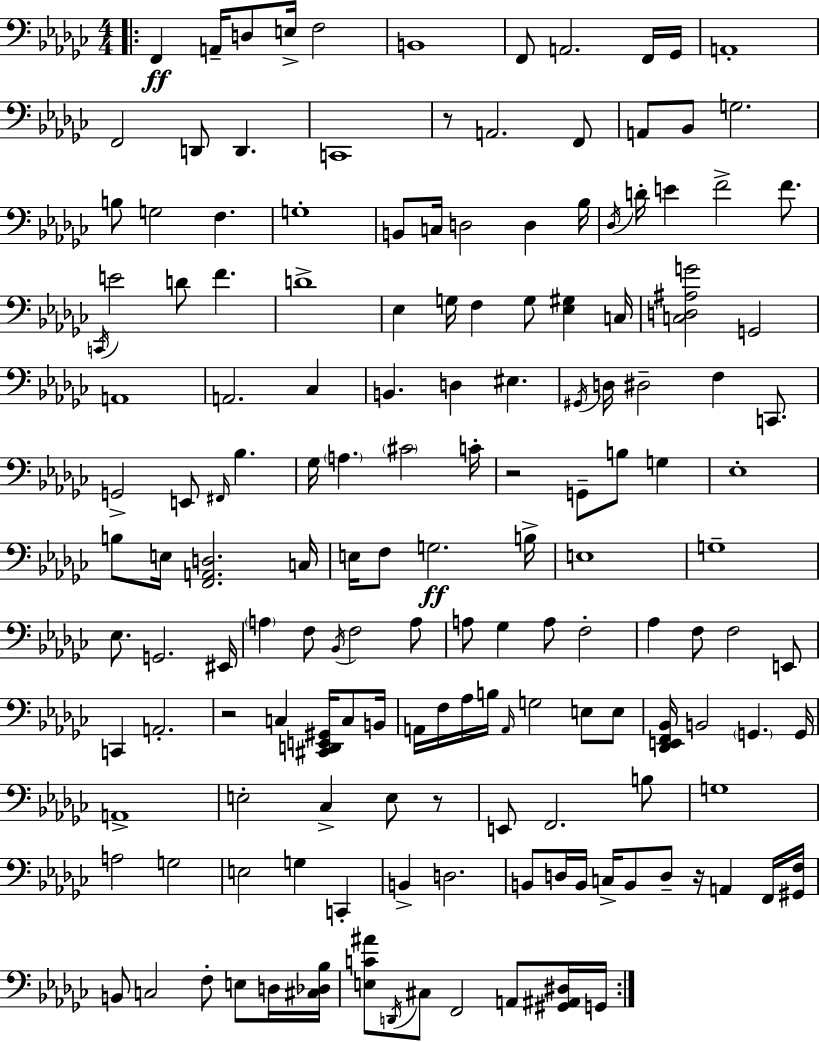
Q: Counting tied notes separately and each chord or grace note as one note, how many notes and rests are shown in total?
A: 156